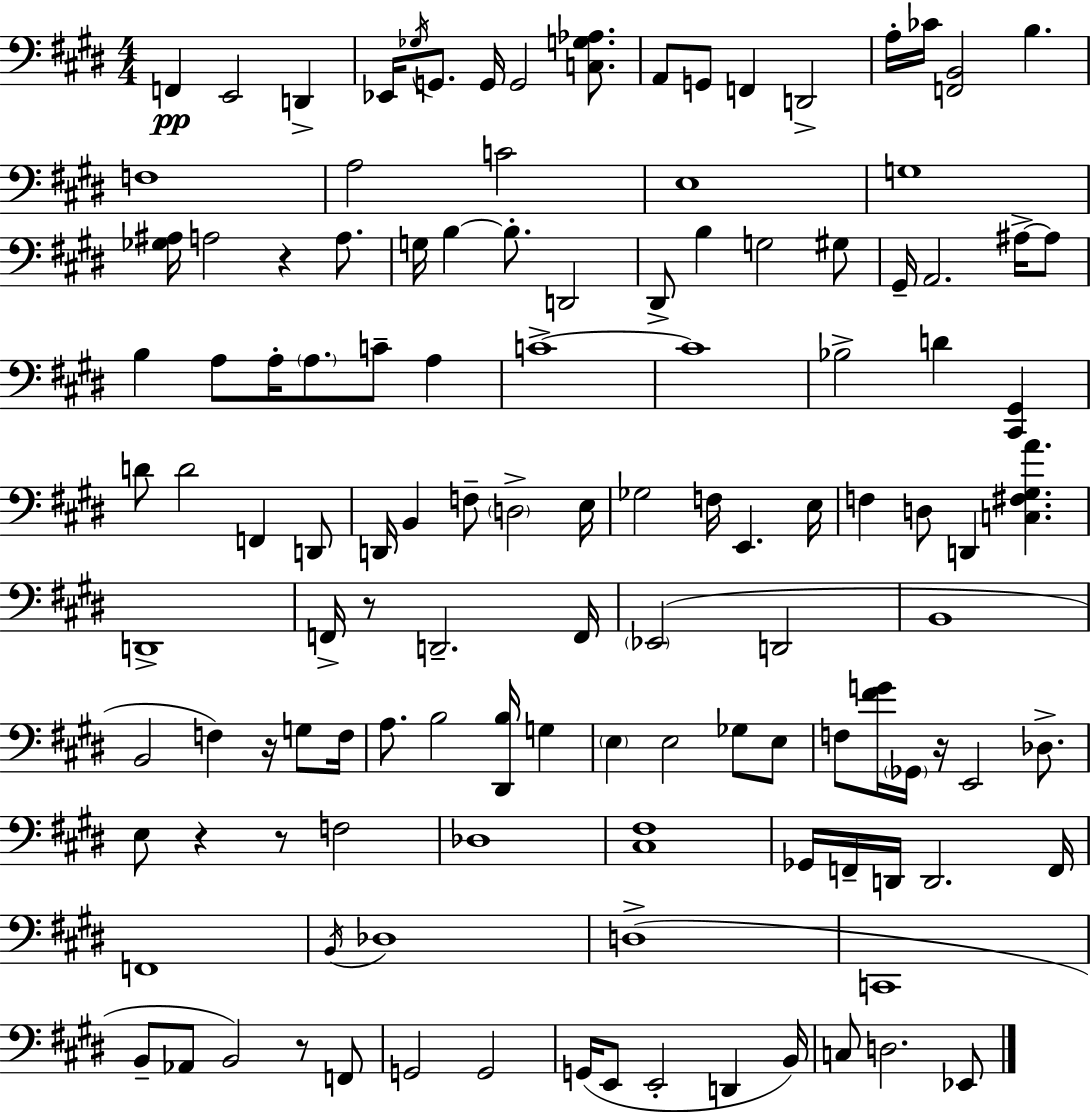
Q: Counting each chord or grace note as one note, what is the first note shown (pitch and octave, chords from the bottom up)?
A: F2